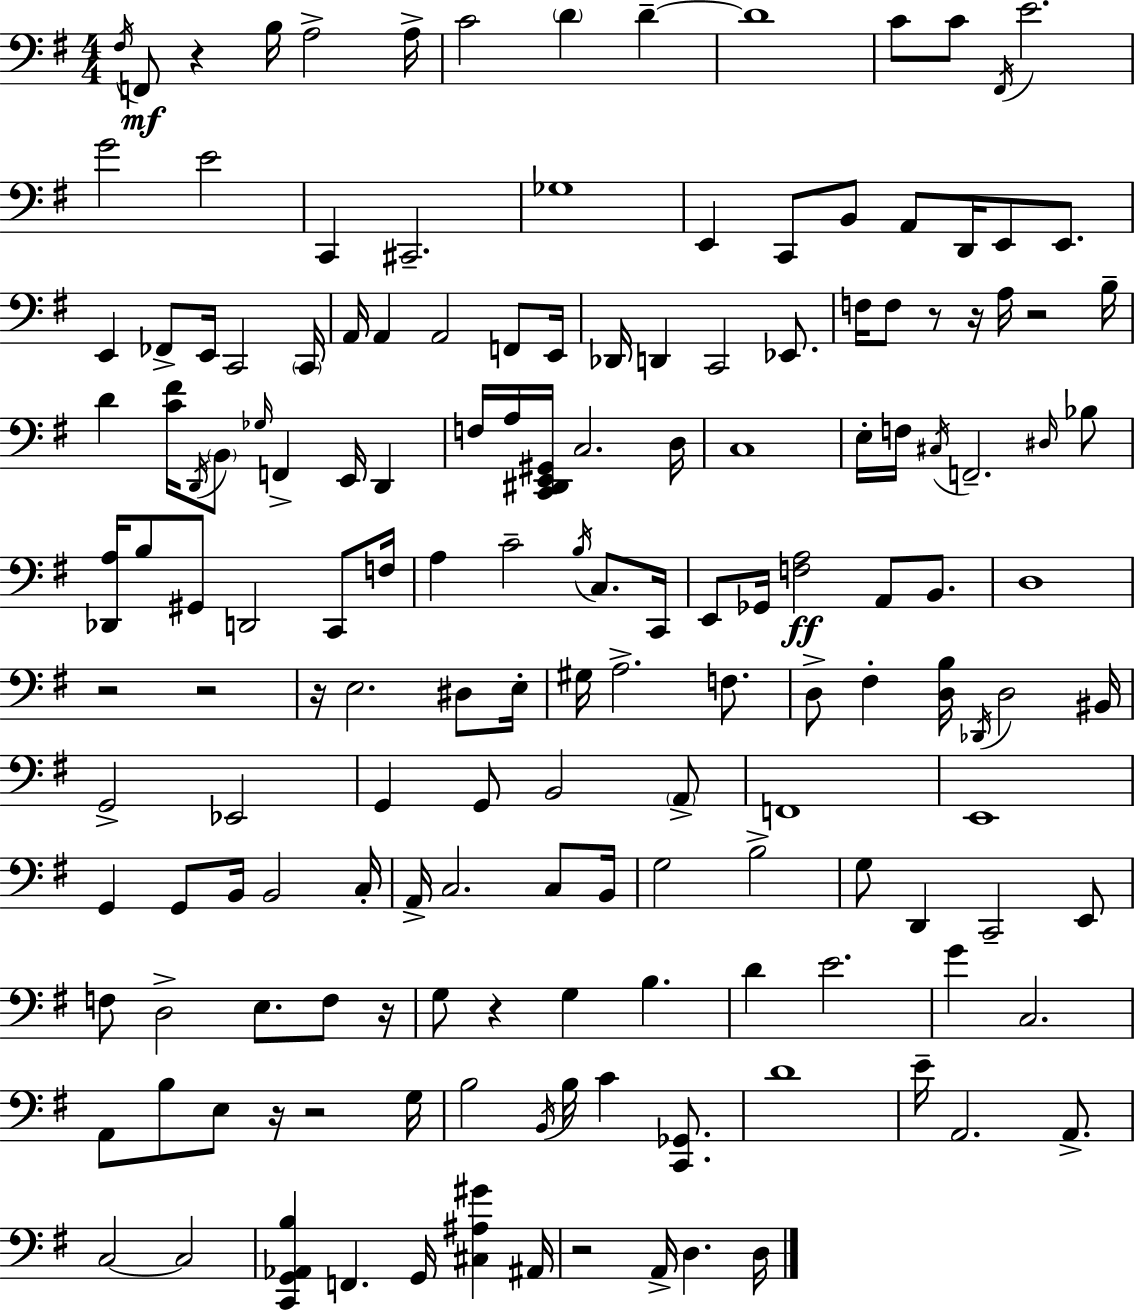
{
  \clef bass
  \numericTimeSignature
  \time 4/4
  \key e \minor
  \acciaccatura { fis16 }\mf f,8 r4 b16 a2-> a16-> | c'2 \parenthesize d'4 d'4--~ | d'1 | c'8 c'8 \acciaccatura { fis,16 } e'2. | \break g'2 e'2 | c,4 cis,2.-- | ges1 | e,4 c,8 b,8 a,8 d,16 e,8 e,8. | \break e,4 fes,8-> e,16 c,2 \parenthesize c,16 | a,16 a,4 a,2 f,8 e,16 | des,16 d,4 c,2 ees,8. | f16 f8 r8 r16 a16 r2 b16-- | \break d'4 <c' fis'>16 \acciaccatura { d,16 } \parenthesize b,8 \grace { ges16 } f,4-> e,16 d,4 | f16 a16 <c, dis, e, gis,>16 c2. d16 | c1 | e16-. f16 \acciaccatura { cis16 } f,2.-- \grace { dis16 } bes8 | \break <des, a>16 b8 gis,8 d,2 c,8 f16 | a4 c'2-- \acciaccatura { b16 } c8. c,16 | e,8 ges,16 <f a>2\ff a,8 b,8. | d1 | \break r2 r2 | r16 e2. dis8 e16-. | gis16 a2.-> f8. | d8-> fis4-. <d b>16 \acciaccatura { des,16 } d2 bis,16 | \break g,2-> ees,2 | g,4 g,8 b,2 \parenthesize a,8-> | f,1 | e,1 | \break g,4 g,8 b,16 b,2 c16-. | a,16-> c2. c8 b,16 | g2 b2-> | g8 d,4 c,2-- e,8 | \break f8 d2-> e8. f8 r16 | g8 r4 g4 b4. | d'4 e'2. | g'4 c2. | \break a,8 b8 e8 r16 r2 g16 | b2 \acciaccatura { b,16 } b16 c'4 <c, ges,>8. | d'1 | e'16-- a,2. a,8.-> | \break c2~ c2 | <c, g, aes, b>4 f,4. g,16 <cis ais gis'>4 ais,16 | r2 a,16-> d4. d16 | \bar "|."
}